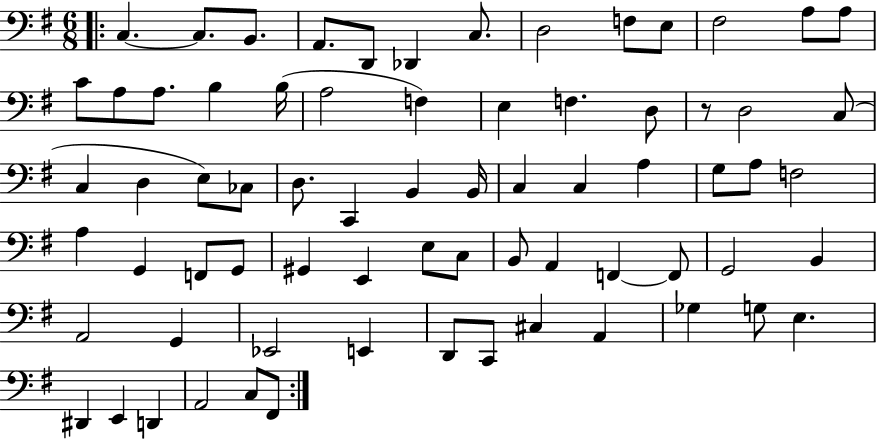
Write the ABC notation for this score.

X:1
T:
M:6/8
L:1/8
K:G clef=bass
|: C,3- C,3/2 B,,3/2 | A,,3/2 D,, _D,,2 C,3/2 | D,4 =F, E, | F,4 A, A, |
C A, A,3/2 B,2 (B,/2 | A,4 =F,2) | E,2 =F,3 D, | z D,4 (C, |
C,2 D,2 E,) _C, | D,3/2 C,,2 B,,2 B,,/2 | C,2 C,2 A,2 | G, A, =F,4 |
A,2 G,,2 =F,, G,, | ^G,,2 E,,2 E, C, | B,, A,,2 =F,,2- =F,, | G,,4 B,,2 |
A,,4 G,,2 | _E,,4 =E,,2 | D,, C,, ^C,2 A,,2 | _G,2 =G, E,3 |
^D,,2 E,,2 =D,,2 | A,,4 C, F,, :|